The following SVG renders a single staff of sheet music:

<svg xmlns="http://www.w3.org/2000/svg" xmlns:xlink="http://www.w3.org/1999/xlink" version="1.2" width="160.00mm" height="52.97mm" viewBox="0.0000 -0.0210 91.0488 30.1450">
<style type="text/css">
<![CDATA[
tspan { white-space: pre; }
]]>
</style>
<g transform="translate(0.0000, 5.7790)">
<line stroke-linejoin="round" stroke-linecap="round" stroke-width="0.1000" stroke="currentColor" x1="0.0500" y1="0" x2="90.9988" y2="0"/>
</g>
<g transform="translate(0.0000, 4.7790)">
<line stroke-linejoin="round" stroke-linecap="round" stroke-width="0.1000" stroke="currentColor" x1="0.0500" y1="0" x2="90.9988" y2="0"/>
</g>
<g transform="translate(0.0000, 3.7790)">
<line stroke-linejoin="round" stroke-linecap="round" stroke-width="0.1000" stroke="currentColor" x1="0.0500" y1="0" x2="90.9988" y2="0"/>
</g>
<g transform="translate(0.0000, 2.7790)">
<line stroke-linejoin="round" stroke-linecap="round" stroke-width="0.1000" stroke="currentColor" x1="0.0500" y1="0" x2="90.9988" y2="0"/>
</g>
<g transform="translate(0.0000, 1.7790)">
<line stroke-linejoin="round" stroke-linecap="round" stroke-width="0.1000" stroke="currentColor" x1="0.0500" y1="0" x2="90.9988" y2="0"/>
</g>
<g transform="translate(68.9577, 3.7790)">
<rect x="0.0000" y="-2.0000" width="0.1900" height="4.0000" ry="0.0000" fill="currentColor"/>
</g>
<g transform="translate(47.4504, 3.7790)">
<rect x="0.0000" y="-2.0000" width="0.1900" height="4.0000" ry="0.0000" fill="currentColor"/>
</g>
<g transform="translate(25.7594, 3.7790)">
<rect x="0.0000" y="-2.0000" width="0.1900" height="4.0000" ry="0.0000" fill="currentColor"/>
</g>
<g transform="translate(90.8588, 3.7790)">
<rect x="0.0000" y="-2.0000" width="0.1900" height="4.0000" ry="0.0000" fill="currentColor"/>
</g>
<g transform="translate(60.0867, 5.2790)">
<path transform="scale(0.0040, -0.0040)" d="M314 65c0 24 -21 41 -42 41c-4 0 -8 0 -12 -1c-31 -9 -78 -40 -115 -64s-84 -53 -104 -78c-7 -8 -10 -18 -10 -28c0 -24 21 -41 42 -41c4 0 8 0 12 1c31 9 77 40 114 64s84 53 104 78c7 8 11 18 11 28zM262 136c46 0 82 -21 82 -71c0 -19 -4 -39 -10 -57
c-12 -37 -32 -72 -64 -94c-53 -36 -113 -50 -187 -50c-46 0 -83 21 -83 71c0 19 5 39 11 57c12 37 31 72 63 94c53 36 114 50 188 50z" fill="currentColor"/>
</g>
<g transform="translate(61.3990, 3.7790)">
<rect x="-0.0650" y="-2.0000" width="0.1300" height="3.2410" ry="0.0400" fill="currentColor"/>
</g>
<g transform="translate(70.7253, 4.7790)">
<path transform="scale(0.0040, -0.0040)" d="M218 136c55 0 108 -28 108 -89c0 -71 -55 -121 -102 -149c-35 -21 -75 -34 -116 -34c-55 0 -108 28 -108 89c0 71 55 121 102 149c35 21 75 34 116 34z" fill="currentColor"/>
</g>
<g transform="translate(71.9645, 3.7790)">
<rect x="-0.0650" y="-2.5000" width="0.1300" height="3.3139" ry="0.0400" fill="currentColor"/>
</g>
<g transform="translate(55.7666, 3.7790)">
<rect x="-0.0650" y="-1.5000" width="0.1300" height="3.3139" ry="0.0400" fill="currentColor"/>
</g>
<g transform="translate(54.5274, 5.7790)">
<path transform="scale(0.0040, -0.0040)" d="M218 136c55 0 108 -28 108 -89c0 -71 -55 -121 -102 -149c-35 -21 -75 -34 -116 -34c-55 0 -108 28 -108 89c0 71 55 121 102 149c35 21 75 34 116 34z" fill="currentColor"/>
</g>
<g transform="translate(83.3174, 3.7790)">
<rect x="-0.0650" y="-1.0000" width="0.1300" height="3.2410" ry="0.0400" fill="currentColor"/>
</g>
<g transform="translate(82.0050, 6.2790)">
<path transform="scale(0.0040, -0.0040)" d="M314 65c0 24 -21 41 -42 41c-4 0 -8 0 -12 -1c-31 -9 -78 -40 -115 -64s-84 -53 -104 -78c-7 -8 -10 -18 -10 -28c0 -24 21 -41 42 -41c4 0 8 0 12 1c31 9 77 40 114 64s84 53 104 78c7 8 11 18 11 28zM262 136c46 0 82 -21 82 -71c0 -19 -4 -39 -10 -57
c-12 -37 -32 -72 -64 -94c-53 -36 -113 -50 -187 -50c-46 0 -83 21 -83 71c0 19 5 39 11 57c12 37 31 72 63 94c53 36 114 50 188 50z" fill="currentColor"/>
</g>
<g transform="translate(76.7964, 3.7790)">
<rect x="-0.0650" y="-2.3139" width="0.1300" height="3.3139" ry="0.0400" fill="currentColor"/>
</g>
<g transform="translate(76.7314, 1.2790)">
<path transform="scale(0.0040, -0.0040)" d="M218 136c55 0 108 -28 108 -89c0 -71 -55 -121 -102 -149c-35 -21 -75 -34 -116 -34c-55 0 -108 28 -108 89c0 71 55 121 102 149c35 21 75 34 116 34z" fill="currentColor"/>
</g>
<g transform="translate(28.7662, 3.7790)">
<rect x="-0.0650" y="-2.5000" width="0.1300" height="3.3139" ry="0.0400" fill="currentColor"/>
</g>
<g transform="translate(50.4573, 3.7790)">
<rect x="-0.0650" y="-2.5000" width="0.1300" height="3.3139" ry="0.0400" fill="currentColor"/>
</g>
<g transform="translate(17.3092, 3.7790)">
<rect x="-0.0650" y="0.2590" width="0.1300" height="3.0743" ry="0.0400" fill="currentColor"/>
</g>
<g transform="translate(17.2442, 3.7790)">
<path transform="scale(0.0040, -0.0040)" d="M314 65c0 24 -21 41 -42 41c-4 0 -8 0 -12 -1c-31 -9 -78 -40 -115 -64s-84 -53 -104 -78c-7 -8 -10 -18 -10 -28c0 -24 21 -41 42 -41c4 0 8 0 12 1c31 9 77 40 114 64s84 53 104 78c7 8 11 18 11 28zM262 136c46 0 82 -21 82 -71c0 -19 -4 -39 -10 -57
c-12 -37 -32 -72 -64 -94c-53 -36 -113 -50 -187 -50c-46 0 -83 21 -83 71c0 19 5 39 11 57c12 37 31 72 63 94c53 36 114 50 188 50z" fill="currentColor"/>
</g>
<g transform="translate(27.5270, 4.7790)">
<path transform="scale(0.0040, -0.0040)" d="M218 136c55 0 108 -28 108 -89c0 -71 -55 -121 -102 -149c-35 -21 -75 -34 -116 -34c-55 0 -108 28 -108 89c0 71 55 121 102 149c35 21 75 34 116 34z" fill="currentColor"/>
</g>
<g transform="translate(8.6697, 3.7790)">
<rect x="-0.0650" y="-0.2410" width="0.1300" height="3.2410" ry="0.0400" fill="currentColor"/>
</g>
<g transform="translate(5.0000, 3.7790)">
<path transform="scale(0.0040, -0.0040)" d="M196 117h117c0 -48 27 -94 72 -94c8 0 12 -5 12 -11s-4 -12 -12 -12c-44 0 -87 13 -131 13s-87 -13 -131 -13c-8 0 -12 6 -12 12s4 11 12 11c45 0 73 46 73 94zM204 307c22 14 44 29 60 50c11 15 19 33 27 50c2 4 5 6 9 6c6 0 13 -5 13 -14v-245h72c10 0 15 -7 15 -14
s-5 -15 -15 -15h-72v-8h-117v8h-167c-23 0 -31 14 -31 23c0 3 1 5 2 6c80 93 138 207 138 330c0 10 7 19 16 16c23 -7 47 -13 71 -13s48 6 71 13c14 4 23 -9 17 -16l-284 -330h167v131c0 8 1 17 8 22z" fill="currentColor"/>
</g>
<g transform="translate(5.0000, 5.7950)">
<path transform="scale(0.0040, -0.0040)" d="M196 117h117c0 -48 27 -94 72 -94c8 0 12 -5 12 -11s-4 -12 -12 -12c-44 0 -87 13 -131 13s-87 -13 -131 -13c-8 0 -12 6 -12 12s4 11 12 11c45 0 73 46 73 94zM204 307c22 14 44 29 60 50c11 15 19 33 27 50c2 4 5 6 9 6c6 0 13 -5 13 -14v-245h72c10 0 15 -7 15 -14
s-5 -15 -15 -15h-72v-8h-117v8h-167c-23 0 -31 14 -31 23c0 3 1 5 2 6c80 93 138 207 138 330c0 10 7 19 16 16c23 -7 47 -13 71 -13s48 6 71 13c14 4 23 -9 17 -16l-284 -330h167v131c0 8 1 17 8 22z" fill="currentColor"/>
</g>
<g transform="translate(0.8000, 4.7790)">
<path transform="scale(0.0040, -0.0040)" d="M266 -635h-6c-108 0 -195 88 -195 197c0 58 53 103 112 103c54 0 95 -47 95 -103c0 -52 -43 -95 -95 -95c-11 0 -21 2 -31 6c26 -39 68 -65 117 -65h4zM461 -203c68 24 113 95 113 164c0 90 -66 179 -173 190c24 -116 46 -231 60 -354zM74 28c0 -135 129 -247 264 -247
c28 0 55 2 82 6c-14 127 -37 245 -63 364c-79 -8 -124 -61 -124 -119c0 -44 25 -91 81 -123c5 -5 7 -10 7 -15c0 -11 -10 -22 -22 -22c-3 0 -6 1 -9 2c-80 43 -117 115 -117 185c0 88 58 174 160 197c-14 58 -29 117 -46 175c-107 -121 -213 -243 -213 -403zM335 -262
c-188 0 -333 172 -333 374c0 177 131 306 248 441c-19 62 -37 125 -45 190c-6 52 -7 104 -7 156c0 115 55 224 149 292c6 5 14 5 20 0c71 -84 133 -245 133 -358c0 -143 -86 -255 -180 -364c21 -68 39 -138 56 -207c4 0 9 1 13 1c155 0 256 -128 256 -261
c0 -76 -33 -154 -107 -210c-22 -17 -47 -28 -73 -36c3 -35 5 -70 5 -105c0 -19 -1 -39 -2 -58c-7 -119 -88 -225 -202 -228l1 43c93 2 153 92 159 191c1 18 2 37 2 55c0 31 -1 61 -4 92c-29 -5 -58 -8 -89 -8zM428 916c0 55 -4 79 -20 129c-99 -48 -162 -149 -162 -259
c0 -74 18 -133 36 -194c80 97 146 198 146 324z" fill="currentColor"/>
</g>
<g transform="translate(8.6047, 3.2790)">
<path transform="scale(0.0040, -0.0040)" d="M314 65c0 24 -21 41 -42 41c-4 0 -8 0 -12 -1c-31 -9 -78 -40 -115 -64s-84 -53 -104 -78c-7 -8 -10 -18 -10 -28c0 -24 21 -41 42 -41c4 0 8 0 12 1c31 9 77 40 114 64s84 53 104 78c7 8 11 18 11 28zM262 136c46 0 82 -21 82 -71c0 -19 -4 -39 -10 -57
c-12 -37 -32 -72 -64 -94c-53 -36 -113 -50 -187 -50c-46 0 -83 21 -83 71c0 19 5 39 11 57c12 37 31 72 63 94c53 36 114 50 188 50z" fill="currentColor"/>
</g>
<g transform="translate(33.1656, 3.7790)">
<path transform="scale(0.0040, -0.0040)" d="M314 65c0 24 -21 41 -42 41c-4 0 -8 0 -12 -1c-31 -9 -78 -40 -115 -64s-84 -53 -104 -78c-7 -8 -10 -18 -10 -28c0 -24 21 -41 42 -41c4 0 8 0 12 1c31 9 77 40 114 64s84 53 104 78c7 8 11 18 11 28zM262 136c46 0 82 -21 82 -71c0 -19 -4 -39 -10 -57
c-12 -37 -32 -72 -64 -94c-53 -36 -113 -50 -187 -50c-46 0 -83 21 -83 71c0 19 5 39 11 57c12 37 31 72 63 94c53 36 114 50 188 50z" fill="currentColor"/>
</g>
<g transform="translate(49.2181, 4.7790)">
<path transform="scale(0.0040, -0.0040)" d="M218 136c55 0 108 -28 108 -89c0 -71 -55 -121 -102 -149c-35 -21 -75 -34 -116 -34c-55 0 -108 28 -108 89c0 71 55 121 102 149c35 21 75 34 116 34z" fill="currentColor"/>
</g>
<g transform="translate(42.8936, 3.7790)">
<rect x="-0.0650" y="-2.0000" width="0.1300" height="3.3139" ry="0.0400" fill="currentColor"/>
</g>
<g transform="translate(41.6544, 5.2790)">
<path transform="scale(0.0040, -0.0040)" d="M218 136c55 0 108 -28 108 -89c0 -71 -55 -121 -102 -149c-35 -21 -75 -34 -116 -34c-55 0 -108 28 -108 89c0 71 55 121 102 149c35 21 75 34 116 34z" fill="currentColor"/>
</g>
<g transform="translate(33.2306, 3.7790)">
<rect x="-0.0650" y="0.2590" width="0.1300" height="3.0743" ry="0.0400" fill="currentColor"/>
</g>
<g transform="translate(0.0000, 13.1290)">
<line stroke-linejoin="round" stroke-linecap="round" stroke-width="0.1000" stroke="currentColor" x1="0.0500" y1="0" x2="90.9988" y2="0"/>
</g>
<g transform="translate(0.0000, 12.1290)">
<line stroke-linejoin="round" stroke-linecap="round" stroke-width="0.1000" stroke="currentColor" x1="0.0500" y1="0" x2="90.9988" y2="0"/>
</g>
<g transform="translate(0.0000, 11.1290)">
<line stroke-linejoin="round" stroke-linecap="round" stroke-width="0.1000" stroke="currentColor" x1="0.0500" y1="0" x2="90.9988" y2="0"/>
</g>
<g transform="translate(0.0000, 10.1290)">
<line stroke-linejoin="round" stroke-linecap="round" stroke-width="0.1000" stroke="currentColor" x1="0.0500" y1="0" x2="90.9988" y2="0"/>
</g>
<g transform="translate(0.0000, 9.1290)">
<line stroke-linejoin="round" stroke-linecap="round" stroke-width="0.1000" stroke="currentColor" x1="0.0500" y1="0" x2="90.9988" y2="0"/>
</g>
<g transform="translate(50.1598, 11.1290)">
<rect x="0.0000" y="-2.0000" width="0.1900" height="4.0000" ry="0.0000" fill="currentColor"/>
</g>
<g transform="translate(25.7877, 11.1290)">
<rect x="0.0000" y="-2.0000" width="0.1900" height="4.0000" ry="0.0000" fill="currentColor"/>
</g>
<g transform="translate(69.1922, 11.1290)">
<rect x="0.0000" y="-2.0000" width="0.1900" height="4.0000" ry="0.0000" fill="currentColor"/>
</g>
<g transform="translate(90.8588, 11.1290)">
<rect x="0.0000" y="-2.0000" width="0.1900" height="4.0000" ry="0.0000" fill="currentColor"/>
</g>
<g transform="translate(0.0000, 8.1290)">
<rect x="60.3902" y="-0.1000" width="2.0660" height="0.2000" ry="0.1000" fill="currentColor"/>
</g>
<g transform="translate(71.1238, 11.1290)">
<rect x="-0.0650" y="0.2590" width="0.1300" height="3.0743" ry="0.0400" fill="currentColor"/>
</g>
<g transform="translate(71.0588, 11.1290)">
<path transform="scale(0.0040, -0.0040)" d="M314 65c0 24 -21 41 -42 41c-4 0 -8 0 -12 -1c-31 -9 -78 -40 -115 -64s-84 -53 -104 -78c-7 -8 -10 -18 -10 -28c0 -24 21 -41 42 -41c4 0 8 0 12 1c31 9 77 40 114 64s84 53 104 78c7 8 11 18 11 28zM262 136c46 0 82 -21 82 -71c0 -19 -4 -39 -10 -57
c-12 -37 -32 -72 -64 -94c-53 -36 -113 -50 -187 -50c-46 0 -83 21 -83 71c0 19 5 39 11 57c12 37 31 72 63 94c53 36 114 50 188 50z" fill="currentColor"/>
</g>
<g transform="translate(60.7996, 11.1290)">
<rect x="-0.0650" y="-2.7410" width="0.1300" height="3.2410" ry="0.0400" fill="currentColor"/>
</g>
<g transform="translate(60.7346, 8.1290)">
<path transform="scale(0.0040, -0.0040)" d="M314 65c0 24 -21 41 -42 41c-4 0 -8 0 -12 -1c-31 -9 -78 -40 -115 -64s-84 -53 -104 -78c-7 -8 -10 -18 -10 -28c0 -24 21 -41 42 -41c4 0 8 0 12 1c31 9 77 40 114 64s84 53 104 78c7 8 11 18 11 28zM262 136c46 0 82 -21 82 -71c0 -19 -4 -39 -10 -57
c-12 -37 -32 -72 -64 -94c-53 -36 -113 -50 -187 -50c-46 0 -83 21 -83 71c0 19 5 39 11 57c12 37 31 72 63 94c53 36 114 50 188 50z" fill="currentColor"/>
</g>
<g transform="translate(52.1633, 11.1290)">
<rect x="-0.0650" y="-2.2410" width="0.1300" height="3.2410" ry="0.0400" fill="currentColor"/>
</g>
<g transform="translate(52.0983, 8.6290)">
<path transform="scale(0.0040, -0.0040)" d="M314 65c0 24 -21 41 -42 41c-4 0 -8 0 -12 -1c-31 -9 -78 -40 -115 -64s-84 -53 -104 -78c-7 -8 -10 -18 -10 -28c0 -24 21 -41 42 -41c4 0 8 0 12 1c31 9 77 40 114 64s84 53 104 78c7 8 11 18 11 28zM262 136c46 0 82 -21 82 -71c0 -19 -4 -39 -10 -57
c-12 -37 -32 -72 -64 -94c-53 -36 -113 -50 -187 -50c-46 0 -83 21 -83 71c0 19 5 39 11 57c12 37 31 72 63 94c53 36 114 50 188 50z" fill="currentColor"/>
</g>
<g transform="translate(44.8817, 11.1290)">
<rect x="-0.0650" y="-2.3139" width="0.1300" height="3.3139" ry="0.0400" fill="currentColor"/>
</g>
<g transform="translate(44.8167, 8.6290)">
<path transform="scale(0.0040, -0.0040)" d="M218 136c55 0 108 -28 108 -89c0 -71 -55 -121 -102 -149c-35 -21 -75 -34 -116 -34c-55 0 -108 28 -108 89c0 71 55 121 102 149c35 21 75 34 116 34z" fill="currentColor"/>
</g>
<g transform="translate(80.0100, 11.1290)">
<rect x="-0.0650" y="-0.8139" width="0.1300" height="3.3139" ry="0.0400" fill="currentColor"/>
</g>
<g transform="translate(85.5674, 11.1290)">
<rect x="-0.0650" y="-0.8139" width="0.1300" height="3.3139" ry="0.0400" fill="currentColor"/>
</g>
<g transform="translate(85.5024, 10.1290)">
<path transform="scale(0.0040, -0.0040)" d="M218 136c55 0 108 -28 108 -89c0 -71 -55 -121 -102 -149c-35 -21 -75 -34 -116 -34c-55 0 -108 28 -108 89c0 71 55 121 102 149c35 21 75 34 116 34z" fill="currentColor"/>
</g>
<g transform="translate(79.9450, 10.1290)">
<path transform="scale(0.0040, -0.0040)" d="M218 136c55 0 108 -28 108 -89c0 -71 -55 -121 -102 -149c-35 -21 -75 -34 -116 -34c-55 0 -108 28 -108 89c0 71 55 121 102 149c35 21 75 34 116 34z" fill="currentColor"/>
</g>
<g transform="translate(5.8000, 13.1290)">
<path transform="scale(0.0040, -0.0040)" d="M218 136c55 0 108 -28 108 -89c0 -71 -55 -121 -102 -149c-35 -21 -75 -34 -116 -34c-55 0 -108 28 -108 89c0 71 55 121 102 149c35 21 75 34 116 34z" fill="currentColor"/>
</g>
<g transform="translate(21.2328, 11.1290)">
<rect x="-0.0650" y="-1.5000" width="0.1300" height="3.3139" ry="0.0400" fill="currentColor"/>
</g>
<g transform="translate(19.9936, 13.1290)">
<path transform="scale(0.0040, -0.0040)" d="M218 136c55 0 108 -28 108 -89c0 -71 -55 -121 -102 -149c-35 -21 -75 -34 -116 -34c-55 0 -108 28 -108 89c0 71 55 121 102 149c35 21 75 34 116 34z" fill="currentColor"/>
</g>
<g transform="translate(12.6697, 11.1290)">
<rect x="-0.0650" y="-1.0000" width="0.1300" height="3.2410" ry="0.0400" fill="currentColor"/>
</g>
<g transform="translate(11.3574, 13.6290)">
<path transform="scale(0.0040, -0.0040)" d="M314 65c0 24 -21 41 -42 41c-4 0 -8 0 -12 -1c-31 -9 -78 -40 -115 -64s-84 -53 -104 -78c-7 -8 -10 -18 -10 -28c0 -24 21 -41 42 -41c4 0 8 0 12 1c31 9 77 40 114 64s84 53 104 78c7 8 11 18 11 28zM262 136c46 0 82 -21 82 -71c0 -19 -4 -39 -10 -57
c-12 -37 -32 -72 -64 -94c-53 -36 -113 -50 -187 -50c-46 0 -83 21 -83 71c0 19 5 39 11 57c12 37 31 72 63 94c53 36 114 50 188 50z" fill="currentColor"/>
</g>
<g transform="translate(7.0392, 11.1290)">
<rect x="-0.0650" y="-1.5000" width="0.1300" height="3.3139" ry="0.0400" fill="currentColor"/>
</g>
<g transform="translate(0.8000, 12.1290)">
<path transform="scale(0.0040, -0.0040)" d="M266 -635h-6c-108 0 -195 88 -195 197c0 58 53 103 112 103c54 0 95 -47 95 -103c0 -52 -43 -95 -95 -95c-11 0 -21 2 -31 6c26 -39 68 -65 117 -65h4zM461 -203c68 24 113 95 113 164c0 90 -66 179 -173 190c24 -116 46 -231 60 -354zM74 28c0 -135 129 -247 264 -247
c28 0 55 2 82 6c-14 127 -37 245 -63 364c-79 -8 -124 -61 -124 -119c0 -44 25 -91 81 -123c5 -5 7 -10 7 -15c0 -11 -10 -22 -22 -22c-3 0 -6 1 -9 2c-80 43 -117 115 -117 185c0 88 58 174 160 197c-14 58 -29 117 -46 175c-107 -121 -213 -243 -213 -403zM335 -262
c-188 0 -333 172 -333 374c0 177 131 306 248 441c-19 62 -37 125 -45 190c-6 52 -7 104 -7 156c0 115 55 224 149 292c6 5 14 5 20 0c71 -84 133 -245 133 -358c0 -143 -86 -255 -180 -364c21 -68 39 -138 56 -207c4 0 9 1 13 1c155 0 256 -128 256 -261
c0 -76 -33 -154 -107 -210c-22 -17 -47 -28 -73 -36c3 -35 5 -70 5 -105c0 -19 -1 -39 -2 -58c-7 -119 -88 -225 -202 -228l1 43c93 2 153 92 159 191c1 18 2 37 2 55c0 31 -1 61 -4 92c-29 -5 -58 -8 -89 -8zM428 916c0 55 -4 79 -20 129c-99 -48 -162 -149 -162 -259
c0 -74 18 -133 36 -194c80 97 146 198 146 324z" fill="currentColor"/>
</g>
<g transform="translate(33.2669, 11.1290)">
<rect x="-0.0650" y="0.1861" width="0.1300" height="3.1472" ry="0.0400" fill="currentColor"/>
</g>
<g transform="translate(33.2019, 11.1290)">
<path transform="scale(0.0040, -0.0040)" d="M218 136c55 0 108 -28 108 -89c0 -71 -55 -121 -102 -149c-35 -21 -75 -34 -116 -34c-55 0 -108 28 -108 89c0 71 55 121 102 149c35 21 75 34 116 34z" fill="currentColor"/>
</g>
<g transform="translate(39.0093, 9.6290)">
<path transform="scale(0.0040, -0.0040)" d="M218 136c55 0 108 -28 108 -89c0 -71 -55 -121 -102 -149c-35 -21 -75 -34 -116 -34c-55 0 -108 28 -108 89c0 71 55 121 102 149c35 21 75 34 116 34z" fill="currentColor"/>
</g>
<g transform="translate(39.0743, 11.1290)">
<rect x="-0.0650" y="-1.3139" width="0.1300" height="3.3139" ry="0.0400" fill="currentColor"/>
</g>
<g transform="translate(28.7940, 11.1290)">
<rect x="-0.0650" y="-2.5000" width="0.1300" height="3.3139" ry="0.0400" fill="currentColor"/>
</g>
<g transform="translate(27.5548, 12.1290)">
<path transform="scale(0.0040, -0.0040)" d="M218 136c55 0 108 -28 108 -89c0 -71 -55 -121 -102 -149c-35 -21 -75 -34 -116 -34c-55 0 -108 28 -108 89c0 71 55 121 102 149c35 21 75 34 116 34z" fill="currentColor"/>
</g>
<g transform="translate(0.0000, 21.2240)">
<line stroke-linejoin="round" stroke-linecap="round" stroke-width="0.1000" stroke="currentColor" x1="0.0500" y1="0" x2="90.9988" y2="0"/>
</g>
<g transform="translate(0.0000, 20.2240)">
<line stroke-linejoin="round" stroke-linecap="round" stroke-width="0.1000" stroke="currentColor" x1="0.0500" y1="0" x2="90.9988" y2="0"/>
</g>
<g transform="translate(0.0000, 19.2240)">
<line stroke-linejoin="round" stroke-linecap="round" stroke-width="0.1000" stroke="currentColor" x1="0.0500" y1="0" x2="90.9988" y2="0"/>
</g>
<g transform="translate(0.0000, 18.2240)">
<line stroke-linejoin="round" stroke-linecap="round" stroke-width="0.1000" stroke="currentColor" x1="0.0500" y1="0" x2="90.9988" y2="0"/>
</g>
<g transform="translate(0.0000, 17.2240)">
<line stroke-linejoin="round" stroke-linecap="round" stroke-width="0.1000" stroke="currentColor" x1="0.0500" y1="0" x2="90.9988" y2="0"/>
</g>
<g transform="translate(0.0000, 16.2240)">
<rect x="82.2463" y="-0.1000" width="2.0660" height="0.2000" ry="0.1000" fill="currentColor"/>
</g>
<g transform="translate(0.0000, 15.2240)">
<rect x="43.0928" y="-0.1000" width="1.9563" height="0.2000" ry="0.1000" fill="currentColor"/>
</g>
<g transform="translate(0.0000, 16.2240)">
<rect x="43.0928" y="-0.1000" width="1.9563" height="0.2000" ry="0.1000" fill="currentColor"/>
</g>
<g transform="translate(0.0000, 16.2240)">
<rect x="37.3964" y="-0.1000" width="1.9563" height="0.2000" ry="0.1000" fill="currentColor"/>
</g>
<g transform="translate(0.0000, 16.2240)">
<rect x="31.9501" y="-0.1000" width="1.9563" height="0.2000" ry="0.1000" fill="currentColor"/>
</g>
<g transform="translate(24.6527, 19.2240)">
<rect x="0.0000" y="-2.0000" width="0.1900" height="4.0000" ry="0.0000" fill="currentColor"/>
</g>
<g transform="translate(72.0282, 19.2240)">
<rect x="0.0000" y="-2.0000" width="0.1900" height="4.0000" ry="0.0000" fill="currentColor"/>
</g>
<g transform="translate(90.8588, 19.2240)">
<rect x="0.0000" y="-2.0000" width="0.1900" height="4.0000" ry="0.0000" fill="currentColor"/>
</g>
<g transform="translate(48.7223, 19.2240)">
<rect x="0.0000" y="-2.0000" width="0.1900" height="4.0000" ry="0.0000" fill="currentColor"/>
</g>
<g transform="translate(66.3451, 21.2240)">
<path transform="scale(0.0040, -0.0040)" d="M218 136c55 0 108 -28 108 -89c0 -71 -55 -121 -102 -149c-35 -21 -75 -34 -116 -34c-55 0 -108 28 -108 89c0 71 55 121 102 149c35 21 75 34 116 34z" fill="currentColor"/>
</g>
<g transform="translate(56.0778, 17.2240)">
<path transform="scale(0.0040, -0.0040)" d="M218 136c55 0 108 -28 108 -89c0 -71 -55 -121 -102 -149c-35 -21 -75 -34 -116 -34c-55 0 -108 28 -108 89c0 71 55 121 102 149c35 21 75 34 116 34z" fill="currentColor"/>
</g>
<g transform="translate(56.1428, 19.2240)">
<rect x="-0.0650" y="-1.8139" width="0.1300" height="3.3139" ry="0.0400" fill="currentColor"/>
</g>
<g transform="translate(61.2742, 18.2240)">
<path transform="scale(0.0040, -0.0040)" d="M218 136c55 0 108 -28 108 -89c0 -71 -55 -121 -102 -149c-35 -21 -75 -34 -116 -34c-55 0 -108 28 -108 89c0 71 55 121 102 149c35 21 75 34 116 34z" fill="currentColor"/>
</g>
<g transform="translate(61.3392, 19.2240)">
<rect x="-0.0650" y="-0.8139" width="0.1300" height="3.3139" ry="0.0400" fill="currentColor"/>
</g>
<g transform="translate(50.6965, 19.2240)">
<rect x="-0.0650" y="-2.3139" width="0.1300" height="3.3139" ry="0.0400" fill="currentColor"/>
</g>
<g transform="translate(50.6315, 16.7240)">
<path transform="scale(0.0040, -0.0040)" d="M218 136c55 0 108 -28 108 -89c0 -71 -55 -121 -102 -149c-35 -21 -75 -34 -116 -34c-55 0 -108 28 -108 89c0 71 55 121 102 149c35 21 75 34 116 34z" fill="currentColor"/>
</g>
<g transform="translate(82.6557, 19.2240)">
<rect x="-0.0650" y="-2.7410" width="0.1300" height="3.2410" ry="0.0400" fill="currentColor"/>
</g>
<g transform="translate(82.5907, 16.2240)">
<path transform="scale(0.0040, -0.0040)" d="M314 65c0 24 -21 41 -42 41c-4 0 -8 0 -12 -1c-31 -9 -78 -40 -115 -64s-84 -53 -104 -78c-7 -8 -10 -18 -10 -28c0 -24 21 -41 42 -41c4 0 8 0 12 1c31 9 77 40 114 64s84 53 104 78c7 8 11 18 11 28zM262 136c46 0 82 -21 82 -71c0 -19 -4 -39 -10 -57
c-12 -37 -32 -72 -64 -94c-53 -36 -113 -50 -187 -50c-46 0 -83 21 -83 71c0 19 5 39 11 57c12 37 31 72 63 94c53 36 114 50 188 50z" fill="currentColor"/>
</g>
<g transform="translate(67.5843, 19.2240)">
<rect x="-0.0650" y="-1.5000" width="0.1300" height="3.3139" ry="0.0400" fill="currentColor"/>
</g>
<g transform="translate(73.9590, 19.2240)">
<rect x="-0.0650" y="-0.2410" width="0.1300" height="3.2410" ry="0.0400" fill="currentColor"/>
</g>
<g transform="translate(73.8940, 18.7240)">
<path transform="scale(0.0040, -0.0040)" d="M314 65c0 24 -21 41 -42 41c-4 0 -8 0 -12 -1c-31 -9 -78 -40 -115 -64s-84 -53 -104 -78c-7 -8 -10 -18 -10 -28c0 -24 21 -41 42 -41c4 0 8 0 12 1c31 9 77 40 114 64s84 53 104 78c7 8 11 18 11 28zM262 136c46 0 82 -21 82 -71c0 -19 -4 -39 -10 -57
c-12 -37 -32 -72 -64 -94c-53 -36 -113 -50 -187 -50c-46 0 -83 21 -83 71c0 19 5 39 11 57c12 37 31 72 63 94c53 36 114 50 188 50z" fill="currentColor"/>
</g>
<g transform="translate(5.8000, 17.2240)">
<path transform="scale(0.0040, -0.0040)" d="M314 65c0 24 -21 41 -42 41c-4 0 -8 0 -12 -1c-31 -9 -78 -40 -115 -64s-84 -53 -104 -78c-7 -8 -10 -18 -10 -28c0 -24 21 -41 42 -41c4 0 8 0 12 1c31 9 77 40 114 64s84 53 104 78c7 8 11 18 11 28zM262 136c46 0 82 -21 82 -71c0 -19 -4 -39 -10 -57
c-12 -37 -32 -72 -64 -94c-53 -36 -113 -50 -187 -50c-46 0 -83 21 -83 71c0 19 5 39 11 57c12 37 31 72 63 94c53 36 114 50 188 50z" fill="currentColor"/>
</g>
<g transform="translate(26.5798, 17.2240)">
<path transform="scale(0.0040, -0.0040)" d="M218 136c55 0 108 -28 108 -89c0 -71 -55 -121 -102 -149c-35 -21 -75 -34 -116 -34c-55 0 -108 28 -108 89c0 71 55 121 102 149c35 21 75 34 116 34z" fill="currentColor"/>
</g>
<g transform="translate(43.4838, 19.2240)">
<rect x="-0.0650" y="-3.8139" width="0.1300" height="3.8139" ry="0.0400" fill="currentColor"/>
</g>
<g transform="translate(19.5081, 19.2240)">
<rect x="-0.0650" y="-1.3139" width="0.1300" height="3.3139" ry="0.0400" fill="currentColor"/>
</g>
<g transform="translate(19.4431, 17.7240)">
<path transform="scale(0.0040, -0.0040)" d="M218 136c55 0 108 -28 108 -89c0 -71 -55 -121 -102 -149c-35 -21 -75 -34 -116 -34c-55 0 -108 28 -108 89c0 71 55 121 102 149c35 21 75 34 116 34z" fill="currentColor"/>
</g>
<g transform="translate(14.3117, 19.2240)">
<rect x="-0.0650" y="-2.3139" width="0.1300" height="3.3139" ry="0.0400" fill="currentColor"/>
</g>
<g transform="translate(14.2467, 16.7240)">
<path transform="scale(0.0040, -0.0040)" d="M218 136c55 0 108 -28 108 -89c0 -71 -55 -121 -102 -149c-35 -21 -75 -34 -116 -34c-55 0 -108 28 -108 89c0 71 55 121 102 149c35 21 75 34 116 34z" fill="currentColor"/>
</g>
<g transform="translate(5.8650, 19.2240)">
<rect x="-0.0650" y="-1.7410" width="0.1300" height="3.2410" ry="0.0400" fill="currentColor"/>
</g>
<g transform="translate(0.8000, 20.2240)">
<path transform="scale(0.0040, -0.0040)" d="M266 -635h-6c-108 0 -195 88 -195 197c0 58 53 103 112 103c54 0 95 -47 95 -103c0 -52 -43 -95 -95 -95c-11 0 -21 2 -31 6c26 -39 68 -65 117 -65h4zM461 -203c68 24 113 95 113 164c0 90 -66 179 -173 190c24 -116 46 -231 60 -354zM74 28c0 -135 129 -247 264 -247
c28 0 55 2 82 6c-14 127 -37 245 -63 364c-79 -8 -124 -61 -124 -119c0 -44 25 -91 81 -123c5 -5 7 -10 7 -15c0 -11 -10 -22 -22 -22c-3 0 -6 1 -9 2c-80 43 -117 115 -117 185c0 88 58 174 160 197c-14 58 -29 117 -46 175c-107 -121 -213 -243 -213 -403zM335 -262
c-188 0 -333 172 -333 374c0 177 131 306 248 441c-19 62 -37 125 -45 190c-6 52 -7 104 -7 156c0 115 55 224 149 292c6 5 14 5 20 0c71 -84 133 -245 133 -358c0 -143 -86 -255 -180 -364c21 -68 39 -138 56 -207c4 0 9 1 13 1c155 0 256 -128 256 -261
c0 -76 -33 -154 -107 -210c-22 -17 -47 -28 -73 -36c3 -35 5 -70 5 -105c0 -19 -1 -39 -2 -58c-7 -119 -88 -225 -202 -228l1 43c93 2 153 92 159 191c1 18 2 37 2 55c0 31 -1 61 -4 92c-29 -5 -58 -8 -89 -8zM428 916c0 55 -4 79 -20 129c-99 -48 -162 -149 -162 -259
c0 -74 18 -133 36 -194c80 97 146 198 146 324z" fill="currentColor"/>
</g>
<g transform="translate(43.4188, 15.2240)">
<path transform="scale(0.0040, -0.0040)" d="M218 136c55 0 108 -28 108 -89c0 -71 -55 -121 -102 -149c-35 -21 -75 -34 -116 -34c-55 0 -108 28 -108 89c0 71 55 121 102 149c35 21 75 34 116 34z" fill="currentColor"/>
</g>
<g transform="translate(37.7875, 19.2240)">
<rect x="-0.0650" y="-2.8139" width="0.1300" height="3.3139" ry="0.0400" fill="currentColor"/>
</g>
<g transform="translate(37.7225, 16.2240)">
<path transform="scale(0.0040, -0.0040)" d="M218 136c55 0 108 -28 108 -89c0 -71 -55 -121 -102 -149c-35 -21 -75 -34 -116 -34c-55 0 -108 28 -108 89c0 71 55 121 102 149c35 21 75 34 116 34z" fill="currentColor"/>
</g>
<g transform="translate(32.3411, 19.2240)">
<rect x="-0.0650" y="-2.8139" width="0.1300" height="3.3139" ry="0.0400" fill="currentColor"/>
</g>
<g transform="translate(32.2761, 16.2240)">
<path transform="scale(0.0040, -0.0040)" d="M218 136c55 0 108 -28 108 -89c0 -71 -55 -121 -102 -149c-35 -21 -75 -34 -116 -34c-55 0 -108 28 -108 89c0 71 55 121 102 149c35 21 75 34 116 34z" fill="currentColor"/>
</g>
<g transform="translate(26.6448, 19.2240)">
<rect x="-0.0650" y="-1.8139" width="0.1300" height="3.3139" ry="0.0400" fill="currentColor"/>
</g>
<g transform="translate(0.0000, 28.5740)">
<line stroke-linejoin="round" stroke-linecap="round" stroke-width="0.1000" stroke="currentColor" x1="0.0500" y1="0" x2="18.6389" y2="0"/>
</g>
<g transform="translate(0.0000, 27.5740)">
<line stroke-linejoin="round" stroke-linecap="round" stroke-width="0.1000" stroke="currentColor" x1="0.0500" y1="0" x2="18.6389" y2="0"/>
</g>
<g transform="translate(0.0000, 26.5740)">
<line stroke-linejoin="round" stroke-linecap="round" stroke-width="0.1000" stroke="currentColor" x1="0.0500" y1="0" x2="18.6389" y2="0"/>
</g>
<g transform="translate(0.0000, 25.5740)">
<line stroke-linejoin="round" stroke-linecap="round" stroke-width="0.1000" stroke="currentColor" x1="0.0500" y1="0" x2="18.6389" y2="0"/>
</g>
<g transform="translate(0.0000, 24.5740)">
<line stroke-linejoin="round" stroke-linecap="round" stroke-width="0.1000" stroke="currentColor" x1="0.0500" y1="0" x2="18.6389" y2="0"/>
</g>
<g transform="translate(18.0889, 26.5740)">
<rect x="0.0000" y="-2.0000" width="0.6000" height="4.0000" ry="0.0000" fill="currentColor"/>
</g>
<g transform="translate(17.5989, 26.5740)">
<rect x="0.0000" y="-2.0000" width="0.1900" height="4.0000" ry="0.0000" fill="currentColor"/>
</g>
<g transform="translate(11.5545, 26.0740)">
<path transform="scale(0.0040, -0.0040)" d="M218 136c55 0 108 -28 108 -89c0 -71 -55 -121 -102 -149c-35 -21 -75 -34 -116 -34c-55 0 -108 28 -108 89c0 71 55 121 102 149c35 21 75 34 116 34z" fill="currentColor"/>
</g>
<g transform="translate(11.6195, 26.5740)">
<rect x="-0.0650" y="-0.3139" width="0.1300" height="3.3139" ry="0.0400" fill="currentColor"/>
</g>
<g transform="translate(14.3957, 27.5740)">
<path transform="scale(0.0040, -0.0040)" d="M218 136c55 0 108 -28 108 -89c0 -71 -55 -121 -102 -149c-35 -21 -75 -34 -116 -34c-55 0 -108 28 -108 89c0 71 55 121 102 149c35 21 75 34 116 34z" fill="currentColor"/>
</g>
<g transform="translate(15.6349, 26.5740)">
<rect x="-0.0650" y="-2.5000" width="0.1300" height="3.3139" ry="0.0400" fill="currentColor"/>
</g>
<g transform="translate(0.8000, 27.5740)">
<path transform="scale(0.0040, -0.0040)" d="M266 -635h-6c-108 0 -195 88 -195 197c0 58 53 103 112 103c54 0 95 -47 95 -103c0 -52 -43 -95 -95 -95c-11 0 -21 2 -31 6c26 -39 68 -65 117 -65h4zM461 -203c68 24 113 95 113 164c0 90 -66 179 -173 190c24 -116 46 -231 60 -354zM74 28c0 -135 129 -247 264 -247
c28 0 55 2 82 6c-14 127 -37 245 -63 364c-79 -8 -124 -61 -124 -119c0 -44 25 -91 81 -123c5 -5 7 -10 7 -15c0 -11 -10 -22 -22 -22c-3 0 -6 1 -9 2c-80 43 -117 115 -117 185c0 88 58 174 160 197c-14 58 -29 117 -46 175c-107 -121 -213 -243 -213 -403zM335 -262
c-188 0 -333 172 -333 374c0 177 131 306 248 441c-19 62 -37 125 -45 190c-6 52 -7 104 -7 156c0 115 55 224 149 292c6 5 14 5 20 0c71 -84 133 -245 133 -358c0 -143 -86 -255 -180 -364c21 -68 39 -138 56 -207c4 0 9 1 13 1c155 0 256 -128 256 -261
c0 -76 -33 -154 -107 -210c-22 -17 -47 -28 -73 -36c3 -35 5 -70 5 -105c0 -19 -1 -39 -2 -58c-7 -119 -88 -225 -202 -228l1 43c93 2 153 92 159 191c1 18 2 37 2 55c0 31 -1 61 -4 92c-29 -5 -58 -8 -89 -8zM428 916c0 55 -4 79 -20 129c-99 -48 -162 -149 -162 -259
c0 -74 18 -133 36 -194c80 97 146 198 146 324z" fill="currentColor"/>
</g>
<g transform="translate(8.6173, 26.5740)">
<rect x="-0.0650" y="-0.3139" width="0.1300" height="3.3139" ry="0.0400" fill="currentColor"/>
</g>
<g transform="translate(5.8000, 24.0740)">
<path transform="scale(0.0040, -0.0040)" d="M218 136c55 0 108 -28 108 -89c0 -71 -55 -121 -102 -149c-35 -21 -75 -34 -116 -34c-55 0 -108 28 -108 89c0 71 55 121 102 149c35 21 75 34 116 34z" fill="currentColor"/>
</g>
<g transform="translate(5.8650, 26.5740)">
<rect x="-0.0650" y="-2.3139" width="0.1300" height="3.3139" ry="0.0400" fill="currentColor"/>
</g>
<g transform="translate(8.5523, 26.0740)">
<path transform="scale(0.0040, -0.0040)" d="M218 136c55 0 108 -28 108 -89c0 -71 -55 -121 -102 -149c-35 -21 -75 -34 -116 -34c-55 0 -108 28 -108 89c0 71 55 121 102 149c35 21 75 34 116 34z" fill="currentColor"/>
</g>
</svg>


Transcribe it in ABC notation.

X:1
T:
M:4/4
L:1/8
K:C
c4 B4 | G2 B4 F2 | G2 E2 F4 | G2 g2 D4 |
E2 D4 E2 | G2 B2 e2 g2 | g4 a4 | B4 d2 d2 |
f4 g2 e2 | f2 a2 a2 c'2 | g2 f2 d2 E2 | c4 a4 |
g2 c2 c2 G2 |]